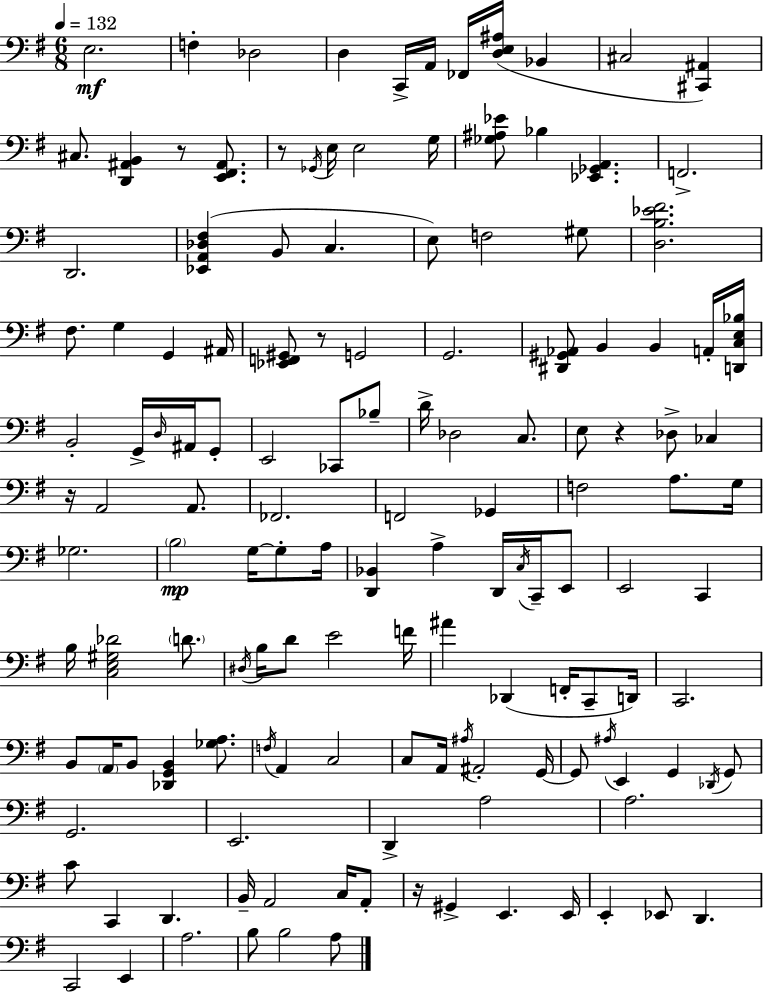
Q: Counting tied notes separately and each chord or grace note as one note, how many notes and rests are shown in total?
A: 140